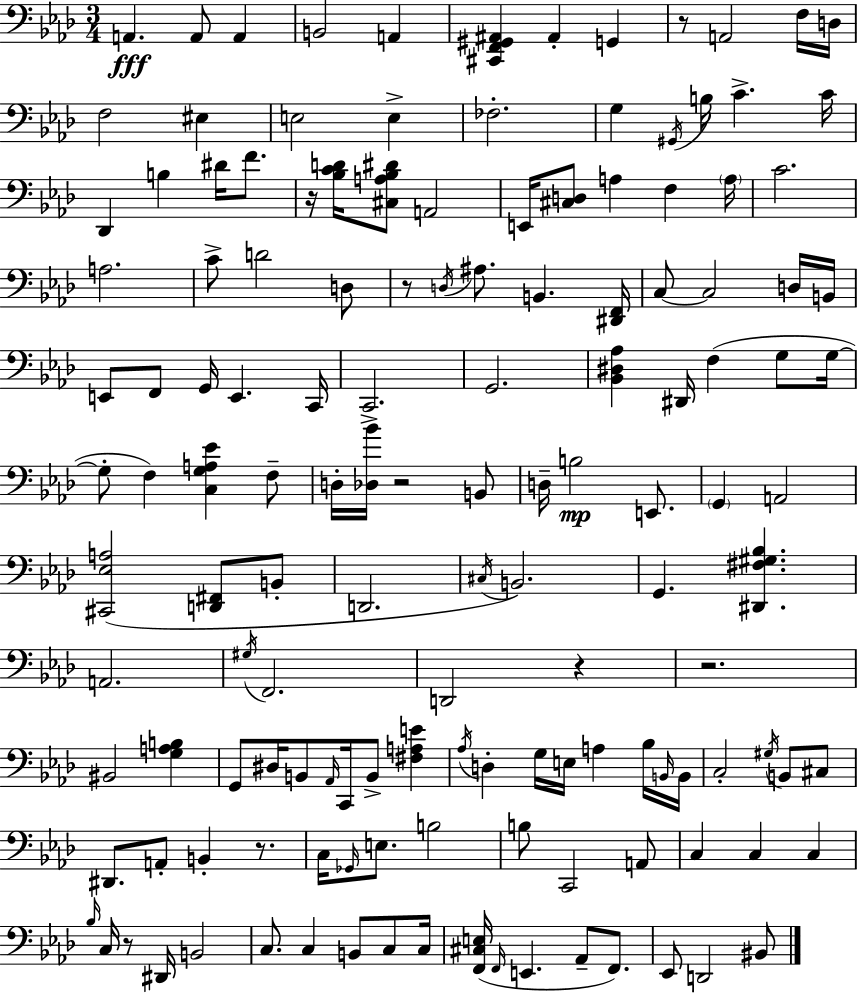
A2/q. A2/e A2/q B2/h A2/q [C#2,F2,G#2,A#2]/q A#2/q G2/q R/e A2/h F3/s D3/s F3/h E#3/q E3/h E3/q Fb3/h. G3/q {G#2/s} B3/s C4/q. C4/s Db2/q B3/q D#4/s F4/e. R/s [Bb3,C4,D4]/s [C#3,A3,Bb3,D#4]/e A2/h E2/s [C#3,D3]/e A3/q F3/q A3/s C4/h. A3/h. C4/e D4/h D3/e R/e {D3/s} A#3/e. B2/q. [D#2,F2]/s C3/e C3/h D3/s B2/s E2/e F2/e G2/s E2/q. C2/s C2/h. G2/h. [Bb2,D#3,Ab3]/q D#2/s F3/q G3/e G3/s G3/e F3/q [C3,G3,A3,Eb4]/q F3/e D3/s [Db3,Bb4]/s R/h B2/e D3/s B3/h E2/e. G2/q A2/h [C#2,Eb3,A3]/h [D2,F#2]/e B2/e D2/h. {C#3/s} B2/h. G2/q. [D#2,F#3,G#3,Bb3]/q. A2/h. {G#3/s} F2/h. D2/h R/q R/h. B#2/h [G3,A3,B3]/q G2/e D#3/s B2/e {Ab2/s} C2/s B2/e [F#3,A3,E4]/q {Ab3/s} D3/q G3/s E3/s A3/q Bb3/s {B2/s} B2/s C3/h {G#3/s} B2/e C#3/e D#2/e. A2/e B2/q R/e. C3/s {Gb2/s} E3/e. B3/h B3/e C2/h A2/e C3/q C3/q C3/q {Bb3/s} C3/s R/e D#2/s B2/h C3/e. C3/q B2/e C3/e C3/s [F2,C#3,E3]/s {F2/s} E2/q. Ab2/e F2/e. Eb2/e D2/h B#2/e